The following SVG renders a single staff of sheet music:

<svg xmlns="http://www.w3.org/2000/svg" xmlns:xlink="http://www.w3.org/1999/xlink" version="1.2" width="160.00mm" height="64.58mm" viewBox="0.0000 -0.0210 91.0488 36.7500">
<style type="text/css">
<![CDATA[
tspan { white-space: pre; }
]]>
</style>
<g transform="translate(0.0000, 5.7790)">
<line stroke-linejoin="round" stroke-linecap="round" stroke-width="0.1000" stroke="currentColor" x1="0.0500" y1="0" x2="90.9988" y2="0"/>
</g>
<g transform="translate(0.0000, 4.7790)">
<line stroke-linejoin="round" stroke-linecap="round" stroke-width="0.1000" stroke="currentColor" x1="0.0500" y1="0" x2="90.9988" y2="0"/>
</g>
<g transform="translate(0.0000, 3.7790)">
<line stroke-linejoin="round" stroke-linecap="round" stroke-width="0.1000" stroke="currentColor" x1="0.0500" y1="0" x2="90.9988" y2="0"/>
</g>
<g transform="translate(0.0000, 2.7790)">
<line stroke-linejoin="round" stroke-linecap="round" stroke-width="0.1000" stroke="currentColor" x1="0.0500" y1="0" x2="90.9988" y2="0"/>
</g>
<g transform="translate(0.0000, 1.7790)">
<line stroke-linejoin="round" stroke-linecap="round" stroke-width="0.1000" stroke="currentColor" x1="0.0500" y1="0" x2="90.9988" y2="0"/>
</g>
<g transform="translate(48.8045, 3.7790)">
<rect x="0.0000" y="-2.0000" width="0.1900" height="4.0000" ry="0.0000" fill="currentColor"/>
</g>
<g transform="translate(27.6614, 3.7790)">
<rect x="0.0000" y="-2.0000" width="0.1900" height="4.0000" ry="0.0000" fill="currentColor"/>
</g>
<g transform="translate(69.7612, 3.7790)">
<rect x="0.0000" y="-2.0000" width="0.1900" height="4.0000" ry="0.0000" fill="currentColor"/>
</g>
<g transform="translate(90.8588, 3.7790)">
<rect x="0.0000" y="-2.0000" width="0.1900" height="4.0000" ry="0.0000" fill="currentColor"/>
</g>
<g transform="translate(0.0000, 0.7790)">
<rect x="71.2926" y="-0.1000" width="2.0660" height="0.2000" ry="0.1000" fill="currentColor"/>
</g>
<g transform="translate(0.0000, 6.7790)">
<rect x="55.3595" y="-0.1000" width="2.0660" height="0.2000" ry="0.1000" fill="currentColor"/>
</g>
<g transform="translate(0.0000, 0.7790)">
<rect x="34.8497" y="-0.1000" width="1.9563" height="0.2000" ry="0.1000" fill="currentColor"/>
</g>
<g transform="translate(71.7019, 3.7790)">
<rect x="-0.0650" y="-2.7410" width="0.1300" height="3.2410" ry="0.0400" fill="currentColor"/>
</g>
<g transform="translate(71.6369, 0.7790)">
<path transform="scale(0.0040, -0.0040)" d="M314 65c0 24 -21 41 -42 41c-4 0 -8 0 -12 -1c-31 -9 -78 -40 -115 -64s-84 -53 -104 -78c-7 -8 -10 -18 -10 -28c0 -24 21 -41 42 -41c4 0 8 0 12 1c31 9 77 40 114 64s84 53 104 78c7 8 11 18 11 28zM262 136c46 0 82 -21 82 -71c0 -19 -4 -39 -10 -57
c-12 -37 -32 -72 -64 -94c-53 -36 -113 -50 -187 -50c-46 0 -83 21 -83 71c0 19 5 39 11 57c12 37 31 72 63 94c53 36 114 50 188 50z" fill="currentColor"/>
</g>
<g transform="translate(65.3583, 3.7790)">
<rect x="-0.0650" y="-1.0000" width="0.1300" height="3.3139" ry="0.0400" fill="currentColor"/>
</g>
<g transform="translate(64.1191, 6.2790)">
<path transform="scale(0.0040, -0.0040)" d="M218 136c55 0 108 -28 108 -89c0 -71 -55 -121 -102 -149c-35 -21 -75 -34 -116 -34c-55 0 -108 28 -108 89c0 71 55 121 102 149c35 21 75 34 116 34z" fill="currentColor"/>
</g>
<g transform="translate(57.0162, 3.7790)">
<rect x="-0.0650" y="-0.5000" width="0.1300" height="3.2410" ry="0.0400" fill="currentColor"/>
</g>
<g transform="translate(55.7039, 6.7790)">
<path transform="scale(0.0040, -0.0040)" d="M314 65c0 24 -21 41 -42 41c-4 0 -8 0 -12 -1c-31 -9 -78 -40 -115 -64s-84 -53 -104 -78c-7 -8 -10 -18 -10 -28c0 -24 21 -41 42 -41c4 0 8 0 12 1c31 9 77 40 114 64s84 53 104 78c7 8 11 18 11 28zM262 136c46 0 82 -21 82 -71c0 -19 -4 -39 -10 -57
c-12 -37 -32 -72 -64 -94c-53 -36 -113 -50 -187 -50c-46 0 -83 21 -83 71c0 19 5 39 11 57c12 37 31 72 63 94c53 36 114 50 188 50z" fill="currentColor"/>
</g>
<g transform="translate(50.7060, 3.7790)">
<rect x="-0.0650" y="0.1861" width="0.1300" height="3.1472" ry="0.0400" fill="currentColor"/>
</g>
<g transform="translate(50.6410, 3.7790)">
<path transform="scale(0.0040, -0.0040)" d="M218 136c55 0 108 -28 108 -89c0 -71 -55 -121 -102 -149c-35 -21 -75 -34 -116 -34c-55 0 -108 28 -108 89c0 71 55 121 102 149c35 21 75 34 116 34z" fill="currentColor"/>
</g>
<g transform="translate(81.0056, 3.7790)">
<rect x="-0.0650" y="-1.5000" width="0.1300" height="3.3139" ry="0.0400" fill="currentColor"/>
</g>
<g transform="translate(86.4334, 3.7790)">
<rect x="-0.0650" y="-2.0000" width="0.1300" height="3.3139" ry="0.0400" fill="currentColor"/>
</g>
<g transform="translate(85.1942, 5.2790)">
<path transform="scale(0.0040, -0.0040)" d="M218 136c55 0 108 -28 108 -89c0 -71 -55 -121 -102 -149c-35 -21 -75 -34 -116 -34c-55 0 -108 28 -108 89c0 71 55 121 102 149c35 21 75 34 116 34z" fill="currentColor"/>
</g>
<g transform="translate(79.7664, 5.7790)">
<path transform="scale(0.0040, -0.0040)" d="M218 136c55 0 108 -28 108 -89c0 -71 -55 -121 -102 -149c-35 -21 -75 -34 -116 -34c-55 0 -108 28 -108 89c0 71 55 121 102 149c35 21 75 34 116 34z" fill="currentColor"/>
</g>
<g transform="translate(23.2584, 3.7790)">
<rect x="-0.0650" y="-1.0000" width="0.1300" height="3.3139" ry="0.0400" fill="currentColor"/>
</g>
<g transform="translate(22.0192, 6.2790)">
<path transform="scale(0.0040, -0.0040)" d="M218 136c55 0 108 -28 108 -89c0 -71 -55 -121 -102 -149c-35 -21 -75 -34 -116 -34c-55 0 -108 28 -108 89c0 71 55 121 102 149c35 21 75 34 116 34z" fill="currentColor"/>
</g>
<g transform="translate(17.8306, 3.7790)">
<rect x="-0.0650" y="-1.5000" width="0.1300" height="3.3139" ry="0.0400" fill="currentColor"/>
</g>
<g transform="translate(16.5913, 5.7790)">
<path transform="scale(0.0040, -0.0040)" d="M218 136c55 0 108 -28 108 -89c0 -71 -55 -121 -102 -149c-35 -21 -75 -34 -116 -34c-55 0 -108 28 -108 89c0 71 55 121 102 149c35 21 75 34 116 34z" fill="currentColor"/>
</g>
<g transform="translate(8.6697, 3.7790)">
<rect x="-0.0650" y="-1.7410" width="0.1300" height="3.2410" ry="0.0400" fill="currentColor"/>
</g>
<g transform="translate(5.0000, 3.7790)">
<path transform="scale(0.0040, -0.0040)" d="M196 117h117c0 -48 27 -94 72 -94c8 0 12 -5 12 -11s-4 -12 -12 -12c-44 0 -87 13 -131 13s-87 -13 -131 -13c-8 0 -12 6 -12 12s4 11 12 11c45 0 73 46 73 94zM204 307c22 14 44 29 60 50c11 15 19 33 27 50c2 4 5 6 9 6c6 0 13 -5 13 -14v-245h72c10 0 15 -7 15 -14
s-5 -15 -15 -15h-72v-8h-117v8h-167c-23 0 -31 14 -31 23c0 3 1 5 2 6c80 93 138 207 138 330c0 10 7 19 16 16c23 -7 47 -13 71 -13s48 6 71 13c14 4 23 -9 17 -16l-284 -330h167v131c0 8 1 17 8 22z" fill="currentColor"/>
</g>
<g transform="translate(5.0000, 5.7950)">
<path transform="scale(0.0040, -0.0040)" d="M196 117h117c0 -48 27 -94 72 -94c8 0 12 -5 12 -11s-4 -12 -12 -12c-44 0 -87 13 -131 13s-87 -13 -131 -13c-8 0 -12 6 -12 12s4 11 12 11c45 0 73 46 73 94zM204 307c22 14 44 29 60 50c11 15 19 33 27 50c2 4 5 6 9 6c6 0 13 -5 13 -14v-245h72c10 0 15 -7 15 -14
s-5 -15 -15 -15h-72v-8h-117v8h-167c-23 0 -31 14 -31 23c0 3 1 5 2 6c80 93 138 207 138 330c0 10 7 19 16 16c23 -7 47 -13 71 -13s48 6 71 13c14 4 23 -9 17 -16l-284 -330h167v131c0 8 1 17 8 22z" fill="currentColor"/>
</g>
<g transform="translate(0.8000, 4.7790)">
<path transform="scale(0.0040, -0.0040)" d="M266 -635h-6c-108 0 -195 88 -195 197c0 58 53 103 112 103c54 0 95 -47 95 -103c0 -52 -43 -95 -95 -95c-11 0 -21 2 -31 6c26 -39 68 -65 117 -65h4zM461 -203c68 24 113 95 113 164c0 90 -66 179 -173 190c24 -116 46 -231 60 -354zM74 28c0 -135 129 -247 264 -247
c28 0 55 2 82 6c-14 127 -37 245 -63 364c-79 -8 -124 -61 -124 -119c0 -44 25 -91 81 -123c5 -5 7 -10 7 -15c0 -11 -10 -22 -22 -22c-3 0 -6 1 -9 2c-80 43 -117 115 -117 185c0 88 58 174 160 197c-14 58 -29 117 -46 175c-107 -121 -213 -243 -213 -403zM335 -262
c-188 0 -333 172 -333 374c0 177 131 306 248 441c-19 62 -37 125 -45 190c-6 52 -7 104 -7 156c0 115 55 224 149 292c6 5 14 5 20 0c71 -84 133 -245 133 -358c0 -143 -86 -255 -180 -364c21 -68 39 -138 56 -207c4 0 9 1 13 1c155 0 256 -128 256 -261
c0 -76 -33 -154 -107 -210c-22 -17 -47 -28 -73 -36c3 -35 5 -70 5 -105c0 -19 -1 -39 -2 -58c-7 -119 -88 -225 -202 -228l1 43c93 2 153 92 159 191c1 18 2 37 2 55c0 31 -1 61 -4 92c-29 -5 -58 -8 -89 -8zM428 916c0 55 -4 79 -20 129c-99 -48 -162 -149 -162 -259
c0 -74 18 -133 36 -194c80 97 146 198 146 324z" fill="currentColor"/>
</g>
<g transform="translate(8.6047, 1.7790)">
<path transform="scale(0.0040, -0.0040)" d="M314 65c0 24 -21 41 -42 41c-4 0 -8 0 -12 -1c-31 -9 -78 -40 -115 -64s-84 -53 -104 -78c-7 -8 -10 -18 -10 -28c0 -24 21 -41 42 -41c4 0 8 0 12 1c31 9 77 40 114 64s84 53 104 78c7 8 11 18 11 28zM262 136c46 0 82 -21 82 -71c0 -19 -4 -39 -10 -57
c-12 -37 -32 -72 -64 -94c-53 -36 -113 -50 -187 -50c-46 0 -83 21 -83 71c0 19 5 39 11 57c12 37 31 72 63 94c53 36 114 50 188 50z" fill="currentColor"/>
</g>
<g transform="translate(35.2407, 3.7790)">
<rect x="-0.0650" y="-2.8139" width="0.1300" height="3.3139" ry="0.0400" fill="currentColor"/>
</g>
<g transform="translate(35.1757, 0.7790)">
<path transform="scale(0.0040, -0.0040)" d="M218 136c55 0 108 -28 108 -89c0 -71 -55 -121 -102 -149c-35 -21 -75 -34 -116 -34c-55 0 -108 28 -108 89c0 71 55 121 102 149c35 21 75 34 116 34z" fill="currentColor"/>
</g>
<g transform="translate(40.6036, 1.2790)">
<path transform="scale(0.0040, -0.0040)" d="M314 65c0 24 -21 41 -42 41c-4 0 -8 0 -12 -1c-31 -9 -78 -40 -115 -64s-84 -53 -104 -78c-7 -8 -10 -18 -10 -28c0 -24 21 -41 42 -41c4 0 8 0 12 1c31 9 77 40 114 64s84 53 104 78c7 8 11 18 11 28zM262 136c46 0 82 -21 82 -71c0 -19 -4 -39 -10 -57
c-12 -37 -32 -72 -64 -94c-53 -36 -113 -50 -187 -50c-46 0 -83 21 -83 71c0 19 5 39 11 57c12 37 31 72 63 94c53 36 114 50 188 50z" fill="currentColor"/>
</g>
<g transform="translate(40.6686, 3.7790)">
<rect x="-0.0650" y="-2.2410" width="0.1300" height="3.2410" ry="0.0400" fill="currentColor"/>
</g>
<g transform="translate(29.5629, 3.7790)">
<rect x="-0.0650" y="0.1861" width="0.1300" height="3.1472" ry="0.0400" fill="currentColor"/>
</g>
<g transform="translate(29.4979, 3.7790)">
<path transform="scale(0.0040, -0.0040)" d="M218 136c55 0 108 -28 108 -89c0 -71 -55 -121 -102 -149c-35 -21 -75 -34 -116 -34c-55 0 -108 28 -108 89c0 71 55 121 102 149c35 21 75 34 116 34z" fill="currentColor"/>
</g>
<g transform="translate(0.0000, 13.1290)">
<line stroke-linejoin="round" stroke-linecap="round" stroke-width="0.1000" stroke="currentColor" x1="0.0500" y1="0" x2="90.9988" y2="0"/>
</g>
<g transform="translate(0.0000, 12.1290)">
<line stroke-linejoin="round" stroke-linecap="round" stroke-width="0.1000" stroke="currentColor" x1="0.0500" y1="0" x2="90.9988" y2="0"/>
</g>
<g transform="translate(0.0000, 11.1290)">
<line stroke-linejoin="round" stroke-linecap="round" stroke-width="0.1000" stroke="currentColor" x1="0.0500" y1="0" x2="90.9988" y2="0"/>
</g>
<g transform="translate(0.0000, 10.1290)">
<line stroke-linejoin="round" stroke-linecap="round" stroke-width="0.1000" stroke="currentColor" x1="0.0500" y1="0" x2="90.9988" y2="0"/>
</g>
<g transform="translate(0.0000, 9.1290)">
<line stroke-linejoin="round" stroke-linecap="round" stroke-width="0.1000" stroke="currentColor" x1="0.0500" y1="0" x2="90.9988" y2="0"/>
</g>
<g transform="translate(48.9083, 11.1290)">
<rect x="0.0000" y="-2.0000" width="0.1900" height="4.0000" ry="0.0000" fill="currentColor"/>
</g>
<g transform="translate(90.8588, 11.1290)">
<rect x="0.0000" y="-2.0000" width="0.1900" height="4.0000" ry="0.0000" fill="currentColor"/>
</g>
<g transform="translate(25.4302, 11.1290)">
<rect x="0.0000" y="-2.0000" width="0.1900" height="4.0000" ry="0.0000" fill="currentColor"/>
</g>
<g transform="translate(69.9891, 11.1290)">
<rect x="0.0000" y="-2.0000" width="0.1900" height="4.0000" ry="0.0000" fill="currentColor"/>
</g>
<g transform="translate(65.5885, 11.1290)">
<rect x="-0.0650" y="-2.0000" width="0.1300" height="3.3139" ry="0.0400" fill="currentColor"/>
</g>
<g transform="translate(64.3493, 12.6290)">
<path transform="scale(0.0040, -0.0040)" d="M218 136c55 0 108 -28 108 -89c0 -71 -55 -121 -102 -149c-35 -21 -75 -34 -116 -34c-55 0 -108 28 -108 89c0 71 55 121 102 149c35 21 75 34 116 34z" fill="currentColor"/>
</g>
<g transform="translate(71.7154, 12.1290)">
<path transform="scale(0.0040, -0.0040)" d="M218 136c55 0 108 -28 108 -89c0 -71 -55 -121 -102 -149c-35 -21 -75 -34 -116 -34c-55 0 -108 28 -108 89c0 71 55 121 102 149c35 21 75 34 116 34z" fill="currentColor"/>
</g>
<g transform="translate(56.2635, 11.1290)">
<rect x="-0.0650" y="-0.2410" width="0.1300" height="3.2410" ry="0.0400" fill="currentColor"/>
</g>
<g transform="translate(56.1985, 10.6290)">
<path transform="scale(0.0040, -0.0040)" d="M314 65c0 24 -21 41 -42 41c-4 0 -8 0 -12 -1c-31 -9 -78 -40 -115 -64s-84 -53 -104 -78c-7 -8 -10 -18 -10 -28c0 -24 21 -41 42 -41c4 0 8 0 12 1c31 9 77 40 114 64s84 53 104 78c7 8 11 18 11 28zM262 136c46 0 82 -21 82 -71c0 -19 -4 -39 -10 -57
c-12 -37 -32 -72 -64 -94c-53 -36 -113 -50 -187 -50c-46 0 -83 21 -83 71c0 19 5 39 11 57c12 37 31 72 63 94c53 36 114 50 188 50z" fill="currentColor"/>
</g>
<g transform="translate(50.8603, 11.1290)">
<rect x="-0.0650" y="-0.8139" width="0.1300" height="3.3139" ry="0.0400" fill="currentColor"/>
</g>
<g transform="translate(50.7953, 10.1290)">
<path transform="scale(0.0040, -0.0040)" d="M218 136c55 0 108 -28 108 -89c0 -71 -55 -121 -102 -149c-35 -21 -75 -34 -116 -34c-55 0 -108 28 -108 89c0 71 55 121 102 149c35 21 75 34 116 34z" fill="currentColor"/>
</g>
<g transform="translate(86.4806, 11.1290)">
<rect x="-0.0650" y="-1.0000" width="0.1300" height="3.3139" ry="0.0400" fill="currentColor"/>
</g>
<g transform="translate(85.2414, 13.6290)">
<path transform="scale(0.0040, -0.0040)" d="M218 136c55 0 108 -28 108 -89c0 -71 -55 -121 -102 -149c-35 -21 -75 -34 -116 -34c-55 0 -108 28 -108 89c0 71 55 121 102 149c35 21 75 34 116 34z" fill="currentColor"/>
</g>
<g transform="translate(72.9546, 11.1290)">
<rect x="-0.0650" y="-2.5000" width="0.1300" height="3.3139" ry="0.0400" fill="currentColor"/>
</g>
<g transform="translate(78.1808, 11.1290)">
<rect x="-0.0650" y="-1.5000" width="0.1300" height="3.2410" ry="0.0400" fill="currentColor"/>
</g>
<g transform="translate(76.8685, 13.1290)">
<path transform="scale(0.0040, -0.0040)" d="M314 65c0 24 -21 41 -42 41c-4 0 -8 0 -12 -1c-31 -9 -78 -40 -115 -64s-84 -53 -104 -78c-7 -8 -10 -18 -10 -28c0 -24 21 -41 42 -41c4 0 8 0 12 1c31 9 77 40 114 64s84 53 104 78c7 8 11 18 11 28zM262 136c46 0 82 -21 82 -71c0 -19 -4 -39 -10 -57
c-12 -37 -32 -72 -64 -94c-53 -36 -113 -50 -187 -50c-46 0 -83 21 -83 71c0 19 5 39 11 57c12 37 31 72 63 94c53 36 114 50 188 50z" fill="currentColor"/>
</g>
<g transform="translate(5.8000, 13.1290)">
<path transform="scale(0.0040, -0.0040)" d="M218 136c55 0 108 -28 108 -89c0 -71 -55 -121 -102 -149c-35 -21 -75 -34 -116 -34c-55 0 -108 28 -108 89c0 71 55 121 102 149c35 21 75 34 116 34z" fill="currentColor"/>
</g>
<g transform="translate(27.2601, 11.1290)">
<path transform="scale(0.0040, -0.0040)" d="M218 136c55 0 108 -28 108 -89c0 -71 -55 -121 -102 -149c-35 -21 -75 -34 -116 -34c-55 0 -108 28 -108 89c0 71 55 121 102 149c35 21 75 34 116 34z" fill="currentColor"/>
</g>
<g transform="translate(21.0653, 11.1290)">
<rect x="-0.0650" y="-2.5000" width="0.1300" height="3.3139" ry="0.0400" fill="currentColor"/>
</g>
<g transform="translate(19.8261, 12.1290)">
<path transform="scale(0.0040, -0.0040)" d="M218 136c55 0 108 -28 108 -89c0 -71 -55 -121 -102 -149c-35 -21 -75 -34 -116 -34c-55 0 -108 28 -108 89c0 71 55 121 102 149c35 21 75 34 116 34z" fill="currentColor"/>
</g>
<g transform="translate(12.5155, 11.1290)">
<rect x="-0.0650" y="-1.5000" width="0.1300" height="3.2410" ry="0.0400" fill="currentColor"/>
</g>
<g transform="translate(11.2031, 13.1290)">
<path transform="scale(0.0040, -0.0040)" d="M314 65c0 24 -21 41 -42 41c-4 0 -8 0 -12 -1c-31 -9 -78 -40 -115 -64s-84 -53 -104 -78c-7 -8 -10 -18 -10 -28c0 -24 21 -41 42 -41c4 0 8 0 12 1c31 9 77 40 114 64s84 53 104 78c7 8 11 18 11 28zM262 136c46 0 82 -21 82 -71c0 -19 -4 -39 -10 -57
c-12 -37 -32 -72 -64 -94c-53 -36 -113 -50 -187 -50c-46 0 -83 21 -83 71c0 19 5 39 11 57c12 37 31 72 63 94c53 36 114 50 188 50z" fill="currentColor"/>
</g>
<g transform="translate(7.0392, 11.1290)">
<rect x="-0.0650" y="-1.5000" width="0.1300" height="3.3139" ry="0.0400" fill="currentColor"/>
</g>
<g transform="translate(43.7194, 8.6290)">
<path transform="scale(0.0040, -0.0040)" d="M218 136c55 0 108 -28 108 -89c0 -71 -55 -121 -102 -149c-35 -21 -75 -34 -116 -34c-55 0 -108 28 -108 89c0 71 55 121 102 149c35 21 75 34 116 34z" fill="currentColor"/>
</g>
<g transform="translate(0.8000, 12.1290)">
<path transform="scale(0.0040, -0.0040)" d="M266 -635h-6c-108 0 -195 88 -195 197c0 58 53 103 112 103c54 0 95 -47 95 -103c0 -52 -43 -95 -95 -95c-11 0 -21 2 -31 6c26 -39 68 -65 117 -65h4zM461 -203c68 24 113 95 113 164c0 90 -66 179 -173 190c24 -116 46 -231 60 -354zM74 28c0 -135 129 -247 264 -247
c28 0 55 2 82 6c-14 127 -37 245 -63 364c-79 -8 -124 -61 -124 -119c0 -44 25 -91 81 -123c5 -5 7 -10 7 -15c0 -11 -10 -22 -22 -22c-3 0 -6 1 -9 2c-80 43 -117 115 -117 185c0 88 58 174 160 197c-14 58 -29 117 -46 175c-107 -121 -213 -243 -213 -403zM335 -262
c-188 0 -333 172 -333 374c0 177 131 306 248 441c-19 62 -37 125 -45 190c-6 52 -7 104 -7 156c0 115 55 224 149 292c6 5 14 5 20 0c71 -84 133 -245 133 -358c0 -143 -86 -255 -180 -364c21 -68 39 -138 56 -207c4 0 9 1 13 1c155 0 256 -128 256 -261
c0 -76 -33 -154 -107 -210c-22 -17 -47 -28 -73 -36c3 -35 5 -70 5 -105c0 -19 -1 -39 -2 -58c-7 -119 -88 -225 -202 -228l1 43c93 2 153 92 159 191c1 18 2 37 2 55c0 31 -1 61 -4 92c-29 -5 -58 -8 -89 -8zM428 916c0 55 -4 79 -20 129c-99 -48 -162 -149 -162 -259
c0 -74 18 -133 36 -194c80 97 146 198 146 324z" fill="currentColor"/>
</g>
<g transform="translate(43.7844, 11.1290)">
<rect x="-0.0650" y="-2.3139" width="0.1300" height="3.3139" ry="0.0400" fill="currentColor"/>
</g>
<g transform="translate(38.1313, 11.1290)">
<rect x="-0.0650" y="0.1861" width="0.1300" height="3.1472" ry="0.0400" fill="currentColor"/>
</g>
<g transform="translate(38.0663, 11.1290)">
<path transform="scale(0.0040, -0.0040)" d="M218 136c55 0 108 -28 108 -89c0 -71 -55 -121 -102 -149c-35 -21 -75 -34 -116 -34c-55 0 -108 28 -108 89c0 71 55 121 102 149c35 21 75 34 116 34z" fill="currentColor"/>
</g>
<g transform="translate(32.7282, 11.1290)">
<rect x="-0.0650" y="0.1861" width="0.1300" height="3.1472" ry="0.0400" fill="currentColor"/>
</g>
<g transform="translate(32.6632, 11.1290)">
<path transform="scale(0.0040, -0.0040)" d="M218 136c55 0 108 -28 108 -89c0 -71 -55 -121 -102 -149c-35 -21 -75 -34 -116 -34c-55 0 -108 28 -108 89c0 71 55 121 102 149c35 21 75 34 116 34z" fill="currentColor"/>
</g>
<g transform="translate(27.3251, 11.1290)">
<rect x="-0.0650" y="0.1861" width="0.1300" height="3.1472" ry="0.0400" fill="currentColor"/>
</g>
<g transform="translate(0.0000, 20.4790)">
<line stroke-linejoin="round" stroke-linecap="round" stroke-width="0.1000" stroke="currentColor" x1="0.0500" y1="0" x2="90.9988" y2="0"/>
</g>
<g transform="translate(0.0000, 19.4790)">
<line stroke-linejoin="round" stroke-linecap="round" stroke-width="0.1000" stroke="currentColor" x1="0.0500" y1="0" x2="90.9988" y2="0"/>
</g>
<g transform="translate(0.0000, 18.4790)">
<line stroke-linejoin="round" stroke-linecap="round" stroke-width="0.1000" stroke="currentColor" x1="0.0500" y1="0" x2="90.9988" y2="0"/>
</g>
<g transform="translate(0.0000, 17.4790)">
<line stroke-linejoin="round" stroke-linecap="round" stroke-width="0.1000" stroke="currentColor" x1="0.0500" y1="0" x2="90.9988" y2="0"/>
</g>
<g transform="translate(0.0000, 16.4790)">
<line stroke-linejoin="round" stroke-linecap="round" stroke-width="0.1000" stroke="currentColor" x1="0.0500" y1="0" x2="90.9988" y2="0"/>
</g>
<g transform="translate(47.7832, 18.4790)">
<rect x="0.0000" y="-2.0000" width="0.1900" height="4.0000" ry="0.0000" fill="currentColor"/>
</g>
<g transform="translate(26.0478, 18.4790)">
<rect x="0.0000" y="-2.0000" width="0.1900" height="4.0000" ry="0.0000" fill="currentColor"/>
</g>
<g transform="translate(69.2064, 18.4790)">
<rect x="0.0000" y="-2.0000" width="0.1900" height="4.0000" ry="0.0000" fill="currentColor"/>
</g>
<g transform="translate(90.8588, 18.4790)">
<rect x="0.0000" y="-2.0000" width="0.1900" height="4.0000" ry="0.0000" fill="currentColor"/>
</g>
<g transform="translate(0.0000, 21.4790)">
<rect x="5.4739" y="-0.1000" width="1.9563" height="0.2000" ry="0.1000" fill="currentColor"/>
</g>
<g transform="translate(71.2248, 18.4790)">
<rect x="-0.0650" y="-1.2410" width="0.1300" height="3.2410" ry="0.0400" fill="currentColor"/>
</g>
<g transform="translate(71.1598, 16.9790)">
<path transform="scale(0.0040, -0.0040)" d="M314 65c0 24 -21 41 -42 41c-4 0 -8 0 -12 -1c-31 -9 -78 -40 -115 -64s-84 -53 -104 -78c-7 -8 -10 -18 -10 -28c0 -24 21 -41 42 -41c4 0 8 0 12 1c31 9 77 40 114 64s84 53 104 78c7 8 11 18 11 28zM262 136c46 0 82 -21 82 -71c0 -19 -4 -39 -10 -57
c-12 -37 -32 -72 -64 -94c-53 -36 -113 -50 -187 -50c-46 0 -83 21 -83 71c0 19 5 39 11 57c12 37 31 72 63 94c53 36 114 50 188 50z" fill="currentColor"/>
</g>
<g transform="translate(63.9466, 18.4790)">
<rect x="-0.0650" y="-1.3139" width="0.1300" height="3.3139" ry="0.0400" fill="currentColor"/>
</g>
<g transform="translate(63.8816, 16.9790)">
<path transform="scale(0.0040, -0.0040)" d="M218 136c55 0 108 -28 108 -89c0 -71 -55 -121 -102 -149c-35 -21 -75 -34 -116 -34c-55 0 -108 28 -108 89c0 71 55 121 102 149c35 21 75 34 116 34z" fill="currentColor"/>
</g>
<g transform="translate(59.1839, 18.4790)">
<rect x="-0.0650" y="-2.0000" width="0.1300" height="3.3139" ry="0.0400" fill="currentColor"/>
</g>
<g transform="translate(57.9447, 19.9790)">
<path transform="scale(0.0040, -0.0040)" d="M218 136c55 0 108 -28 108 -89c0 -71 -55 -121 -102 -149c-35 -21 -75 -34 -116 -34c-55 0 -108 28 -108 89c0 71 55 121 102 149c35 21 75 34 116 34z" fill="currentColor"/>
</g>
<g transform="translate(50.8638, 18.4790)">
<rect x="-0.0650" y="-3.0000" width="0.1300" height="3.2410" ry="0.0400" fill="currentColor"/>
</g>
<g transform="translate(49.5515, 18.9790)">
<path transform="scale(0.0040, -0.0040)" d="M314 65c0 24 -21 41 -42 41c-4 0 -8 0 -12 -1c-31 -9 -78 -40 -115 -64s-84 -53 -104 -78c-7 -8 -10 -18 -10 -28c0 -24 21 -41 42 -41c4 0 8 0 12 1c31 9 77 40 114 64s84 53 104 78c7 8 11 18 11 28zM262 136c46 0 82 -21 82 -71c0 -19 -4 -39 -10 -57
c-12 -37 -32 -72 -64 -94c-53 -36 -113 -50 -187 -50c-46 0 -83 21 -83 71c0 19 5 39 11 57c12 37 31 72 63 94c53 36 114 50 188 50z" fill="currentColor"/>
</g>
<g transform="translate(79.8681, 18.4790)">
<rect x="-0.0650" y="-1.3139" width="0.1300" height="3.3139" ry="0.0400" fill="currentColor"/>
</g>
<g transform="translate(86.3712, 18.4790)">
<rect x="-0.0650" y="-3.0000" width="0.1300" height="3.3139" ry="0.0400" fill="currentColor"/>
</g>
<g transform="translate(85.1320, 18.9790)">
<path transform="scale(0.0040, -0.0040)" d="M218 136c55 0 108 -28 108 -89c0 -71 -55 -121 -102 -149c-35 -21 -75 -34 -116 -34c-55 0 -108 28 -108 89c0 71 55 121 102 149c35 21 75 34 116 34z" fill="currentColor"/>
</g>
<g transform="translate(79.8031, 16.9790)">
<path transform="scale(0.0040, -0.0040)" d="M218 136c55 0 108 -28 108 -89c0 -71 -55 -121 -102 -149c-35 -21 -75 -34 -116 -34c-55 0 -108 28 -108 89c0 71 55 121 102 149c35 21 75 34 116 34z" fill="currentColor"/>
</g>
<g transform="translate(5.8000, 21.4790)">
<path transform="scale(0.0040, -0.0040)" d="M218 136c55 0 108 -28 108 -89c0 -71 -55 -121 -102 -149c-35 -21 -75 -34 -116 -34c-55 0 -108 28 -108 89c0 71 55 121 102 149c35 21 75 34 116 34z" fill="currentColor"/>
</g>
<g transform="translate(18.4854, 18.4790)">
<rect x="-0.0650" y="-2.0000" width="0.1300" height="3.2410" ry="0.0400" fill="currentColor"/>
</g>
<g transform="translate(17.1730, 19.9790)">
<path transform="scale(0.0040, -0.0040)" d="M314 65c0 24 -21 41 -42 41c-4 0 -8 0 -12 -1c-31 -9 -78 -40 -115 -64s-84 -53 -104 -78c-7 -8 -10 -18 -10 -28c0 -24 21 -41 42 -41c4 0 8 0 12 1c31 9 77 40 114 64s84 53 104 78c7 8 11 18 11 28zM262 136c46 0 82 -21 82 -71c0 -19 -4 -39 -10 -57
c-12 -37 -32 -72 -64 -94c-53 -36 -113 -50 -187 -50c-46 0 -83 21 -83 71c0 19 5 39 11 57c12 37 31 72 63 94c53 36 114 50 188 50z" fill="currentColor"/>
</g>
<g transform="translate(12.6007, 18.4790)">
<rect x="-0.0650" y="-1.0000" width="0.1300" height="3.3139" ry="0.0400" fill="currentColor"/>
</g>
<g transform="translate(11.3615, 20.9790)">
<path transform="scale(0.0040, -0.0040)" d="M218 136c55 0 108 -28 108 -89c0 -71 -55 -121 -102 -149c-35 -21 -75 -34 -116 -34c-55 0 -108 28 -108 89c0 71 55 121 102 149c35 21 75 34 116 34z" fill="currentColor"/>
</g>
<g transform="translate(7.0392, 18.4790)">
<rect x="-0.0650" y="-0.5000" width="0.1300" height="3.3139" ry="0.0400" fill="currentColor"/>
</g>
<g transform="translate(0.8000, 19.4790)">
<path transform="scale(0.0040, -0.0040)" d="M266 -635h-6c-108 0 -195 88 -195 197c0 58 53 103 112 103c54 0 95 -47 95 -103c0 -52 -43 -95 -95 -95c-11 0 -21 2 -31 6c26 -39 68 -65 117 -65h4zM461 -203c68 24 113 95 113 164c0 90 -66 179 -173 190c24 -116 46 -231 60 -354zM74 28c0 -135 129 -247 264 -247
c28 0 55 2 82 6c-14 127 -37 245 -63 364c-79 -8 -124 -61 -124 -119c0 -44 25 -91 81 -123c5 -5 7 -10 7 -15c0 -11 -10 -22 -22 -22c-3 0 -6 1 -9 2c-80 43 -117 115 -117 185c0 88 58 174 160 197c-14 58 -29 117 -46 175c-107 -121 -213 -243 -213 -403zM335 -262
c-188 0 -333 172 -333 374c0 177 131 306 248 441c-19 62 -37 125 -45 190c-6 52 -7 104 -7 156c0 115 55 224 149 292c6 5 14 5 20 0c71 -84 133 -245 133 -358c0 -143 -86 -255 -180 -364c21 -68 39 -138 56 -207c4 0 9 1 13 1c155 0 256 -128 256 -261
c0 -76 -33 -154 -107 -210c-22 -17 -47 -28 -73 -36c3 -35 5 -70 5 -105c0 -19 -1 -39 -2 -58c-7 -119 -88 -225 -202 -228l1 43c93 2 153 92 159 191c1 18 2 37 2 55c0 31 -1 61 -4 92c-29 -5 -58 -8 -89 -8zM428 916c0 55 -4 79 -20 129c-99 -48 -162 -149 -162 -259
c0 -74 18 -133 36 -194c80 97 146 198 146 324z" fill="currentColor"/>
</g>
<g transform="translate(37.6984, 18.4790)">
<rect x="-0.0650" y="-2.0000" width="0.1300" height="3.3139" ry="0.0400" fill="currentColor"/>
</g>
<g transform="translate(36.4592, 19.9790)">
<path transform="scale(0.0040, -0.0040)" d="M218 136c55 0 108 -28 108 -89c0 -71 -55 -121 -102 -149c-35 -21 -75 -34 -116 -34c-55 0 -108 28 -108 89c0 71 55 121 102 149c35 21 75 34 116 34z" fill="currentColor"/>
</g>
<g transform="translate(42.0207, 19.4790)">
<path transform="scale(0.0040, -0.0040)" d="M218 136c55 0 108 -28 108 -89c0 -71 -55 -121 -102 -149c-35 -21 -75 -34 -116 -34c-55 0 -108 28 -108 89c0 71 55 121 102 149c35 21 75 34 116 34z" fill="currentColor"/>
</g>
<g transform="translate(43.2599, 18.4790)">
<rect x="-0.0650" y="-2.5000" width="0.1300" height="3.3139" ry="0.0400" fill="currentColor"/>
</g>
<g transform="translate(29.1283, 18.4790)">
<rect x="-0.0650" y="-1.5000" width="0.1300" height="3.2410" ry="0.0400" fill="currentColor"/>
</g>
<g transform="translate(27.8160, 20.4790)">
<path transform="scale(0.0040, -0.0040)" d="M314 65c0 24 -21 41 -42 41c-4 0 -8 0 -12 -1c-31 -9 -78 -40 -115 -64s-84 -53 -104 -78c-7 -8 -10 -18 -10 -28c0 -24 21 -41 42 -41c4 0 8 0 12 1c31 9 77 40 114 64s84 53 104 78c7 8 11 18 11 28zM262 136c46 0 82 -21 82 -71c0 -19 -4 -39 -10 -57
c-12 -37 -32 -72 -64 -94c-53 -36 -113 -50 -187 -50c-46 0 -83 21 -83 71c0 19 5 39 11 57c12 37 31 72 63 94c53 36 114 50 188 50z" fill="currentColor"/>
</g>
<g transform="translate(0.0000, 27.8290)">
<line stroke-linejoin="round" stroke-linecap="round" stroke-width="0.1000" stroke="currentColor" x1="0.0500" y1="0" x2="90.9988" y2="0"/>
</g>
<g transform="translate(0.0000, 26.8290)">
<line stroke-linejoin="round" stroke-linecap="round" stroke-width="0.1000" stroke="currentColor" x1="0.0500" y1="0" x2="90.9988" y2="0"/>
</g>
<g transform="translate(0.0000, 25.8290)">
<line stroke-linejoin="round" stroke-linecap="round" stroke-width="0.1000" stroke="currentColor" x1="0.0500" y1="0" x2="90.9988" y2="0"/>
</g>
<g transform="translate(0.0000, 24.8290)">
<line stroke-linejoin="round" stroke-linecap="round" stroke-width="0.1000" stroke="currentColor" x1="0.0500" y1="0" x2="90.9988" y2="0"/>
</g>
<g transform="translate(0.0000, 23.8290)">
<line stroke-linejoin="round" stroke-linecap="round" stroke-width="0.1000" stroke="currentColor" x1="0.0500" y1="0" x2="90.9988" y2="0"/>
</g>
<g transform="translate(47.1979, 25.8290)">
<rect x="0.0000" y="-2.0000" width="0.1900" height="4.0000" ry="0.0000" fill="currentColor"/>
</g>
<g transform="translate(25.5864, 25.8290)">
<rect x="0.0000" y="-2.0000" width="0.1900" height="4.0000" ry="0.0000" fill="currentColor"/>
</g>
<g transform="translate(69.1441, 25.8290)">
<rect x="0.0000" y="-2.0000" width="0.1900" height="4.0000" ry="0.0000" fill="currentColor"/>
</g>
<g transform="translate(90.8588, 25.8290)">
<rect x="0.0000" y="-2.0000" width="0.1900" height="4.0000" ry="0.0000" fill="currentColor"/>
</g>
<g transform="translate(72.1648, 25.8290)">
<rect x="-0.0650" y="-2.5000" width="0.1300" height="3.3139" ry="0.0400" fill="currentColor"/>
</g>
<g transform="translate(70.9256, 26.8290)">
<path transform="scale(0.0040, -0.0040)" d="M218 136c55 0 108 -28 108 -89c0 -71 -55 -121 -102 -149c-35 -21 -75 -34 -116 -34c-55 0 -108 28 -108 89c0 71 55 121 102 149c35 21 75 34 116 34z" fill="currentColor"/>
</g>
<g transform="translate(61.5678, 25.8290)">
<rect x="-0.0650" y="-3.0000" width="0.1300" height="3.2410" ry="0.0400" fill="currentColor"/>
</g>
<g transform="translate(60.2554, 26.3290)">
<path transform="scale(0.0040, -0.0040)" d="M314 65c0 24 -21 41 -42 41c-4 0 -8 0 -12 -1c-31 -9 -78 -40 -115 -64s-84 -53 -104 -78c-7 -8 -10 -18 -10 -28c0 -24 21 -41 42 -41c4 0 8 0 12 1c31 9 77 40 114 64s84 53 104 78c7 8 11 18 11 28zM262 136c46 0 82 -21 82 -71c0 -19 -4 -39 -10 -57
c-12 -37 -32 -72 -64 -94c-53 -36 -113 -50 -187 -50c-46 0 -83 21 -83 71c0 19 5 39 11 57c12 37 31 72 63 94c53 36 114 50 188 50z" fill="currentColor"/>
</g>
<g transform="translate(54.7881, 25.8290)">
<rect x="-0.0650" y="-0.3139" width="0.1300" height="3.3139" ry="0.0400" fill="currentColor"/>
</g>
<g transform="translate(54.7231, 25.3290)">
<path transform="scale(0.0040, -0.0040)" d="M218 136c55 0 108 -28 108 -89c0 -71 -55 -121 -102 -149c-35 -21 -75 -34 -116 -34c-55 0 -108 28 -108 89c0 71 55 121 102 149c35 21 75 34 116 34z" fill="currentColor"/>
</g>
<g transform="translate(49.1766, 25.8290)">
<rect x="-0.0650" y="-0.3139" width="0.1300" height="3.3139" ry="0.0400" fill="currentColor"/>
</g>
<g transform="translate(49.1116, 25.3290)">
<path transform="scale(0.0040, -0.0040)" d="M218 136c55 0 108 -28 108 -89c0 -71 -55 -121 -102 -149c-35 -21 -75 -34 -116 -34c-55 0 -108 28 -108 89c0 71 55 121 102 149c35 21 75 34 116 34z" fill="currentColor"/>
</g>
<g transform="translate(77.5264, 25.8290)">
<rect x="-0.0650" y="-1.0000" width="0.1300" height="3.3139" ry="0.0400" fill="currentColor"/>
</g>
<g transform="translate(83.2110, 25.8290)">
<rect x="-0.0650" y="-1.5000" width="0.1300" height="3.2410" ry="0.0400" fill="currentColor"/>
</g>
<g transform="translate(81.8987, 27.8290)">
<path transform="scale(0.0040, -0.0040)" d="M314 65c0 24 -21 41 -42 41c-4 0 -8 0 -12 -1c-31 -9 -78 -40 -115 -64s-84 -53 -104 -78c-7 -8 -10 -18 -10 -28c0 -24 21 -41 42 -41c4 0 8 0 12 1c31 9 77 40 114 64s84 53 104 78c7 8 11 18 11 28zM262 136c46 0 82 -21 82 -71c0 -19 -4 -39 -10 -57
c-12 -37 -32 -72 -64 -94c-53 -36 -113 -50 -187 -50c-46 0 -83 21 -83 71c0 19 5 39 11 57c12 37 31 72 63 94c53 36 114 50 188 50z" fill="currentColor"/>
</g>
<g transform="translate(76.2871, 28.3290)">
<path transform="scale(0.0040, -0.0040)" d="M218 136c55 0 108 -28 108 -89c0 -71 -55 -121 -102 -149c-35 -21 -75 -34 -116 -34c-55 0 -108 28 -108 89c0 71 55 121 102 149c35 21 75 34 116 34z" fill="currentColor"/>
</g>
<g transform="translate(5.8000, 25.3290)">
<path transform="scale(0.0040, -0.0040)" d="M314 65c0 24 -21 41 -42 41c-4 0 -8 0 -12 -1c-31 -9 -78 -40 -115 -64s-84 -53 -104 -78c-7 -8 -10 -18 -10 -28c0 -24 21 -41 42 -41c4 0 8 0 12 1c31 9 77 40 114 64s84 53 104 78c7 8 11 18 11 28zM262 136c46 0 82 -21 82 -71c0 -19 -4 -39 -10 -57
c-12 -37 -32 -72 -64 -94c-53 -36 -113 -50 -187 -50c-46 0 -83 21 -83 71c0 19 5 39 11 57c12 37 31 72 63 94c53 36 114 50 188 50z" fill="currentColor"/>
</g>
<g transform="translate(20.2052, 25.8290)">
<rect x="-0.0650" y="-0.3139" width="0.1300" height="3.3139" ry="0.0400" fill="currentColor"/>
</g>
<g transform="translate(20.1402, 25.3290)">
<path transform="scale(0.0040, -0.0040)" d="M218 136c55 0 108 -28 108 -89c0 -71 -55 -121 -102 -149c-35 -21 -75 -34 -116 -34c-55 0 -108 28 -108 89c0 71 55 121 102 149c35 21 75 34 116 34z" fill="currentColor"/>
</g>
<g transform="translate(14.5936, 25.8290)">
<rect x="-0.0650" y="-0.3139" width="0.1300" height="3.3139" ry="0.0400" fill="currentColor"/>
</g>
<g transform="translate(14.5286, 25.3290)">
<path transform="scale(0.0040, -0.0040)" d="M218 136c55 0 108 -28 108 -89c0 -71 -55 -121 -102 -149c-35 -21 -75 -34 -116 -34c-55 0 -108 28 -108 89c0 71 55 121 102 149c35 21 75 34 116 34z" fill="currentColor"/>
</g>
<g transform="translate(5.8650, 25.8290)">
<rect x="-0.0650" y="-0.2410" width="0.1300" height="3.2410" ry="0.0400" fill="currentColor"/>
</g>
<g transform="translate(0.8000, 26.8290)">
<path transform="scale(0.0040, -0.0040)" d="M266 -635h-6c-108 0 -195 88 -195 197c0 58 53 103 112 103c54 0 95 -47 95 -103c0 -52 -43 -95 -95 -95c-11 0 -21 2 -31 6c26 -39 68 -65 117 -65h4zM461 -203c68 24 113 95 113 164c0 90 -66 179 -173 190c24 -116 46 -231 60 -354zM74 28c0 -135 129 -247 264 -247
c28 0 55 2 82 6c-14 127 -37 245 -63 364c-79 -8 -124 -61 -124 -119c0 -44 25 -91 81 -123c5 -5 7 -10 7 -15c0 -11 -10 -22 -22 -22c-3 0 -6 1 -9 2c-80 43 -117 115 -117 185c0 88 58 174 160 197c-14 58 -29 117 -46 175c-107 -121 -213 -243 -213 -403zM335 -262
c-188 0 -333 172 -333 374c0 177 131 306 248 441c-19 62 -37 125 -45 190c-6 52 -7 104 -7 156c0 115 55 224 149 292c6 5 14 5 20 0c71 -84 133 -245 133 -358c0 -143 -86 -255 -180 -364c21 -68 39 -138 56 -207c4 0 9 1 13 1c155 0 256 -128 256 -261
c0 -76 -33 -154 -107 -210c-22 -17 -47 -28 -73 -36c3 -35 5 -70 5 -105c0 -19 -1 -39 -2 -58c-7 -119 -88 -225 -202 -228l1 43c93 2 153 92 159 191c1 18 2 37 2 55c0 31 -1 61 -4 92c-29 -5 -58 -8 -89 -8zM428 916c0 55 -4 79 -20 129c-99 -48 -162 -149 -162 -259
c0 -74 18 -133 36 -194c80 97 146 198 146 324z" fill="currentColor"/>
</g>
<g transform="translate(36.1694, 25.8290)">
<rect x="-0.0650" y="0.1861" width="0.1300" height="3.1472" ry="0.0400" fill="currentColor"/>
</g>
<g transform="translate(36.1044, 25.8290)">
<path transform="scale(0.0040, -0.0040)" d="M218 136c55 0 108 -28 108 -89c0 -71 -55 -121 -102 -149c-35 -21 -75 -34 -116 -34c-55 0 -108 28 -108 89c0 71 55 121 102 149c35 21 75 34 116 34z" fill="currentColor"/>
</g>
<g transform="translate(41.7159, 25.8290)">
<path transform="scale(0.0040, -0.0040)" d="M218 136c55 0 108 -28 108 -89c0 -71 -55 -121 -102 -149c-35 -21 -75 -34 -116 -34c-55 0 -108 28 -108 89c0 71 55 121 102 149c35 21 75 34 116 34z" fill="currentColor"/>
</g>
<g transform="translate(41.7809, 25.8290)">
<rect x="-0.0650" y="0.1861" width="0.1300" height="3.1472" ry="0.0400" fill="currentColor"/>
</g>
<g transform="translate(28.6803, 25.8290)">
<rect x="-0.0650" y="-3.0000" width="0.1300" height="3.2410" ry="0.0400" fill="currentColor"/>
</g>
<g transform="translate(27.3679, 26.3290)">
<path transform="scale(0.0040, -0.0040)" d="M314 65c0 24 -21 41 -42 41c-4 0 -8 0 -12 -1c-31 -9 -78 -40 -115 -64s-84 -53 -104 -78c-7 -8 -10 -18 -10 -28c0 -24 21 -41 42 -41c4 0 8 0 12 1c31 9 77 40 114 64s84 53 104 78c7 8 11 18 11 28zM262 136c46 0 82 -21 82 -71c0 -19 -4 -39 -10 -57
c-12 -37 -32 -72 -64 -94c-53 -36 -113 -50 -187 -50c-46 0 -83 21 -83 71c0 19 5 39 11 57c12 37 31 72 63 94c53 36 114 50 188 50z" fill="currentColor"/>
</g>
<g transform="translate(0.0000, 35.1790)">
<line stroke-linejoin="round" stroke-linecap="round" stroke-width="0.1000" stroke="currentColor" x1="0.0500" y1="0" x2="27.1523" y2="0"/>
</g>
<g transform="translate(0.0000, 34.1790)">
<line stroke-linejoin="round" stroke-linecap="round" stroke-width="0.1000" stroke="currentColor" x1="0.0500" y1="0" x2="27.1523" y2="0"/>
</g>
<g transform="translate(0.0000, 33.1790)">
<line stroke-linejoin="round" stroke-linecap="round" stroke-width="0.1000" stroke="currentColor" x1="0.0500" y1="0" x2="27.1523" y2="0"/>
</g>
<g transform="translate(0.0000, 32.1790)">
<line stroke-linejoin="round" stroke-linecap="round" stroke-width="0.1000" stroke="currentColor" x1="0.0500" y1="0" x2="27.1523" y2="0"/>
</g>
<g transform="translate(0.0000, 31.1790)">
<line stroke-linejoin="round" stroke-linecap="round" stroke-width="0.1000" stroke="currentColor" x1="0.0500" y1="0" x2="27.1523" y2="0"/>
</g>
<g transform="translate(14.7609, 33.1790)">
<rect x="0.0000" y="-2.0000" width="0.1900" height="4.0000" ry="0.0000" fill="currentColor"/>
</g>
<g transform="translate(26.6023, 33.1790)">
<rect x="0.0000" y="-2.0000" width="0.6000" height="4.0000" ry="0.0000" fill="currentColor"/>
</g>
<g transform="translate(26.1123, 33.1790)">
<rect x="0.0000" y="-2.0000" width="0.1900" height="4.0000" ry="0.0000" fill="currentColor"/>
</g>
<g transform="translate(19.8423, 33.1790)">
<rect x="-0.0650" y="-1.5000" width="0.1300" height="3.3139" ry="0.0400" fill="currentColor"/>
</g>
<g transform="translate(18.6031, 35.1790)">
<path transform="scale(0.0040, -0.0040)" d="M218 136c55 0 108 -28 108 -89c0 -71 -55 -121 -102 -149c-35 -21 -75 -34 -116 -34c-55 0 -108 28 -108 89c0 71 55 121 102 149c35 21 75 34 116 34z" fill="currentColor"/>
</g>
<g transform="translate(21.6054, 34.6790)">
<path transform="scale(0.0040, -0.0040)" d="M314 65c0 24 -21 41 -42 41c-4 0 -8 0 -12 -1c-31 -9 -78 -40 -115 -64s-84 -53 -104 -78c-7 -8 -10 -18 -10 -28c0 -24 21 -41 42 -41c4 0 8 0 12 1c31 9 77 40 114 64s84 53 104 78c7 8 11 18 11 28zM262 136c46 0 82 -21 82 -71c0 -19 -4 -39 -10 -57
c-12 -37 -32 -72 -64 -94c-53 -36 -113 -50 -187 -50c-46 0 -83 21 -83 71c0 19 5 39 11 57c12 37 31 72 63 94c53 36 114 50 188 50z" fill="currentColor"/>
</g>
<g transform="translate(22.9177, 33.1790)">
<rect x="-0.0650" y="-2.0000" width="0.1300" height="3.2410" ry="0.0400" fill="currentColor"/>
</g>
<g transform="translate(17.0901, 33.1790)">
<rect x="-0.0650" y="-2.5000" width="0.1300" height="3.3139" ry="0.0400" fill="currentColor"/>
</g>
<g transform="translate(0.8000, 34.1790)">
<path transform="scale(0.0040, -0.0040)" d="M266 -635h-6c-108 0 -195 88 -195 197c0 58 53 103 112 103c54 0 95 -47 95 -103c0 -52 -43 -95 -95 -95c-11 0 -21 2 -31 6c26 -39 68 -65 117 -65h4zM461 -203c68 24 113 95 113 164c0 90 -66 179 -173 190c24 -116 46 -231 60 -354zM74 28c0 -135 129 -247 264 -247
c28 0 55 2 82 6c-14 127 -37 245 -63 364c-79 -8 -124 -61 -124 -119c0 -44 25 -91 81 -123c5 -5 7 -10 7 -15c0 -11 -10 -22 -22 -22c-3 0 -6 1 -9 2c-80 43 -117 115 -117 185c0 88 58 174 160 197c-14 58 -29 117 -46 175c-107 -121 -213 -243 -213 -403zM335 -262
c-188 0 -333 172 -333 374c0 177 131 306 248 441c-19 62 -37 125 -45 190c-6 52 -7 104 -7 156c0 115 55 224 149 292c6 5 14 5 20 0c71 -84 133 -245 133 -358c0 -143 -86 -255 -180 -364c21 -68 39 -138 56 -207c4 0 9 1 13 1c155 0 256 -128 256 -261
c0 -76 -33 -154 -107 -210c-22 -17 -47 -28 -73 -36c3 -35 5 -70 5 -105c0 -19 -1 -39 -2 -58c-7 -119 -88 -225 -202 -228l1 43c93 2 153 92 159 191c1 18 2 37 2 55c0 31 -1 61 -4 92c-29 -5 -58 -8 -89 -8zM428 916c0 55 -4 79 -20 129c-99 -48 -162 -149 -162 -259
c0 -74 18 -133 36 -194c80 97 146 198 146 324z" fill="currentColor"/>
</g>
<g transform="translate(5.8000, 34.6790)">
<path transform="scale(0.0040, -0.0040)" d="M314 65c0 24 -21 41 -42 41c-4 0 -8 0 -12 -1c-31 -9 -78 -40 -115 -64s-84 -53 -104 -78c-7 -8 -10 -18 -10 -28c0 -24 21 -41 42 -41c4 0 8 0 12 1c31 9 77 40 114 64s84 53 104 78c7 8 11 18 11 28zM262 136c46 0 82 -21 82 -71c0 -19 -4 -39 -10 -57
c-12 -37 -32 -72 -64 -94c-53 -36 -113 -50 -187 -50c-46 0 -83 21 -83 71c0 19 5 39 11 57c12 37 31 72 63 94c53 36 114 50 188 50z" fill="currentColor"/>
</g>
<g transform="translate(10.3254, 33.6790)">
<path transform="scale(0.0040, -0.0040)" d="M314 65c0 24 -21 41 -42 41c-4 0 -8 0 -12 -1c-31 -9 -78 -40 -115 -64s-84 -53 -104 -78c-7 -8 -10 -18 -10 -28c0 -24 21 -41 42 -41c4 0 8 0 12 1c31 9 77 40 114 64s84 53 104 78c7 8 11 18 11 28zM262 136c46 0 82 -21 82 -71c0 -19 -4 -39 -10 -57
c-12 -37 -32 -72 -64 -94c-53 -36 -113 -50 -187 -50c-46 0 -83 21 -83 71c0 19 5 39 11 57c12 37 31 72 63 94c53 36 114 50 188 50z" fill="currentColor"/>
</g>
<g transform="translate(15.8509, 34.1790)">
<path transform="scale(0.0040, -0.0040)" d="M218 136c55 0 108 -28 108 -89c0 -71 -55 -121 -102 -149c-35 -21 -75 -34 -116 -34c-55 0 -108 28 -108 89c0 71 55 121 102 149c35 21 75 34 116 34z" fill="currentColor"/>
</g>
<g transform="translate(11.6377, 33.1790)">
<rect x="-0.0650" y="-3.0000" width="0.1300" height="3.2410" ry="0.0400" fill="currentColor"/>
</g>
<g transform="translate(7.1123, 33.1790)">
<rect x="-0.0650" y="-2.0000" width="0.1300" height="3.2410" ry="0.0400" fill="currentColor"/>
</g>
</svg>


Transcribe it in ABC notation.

X:1
T:
M:4/4
L:1/8
K:C
f4 E2 D2 | B2 a2 g4 | B2 C4 D2 | a4 E2 F2 |
E2 E4 G2 | B2 B2 B2 g2 | d2 c4 F2 | G2 E4 D2 |
C2 D2 F4 | E4 F2 G2 | A4 F2 e2 | e4 e2 A2 |
c4 c2 c2 | A4 B2 B2 | c2 c2 A4 | G2 D2 E4 |
F4 A4 | G2 E2 F4 |]